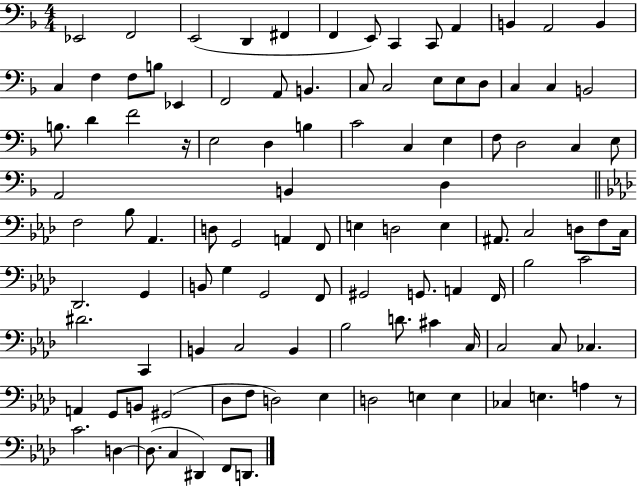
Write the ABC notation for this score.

X:1
T:
M:4/4
L:1/8
K:F clef=bass
_E,,4 F,,4 | (E,,4 D,,2 ^F,,2 | F,,2 E,,) C,,2 C,, A,,2 | =B,,2 A,,4 =B,,2 |
C,2 F,2 F, =B, _E,,2 | F,,4 A,, =B,,3 | C, C,4 E, E, D, | C,2 C,2 =B,,4 |
=B,3/2 D2 F4 z/2 | E,4 D,2 =B,2 | C4 C,2 E,2 | F, D,4 C,2 E, |
A,,4 =B,,2 D,2 ||
K:Fm clef=bass
F,4 B, A,,3 | =D, G,,4 =A,,2 F,, | =E,2 =D,4 =E,2 | ^A,,3/2 C,4 =D, F, C,/2 |
D,,6 G,,2 | =B,, G,2 G,,4 F,, | ^G,,4 =G,,3/2 =A,,2 F,,/2 | B,4 C4 |
^D6 C,,2 | =B,,2 C,4 =B,,2 | B,4 =D3/2 ^C2 =C,/2 | C,4 C, _C,3 |
=A,,2 G,, =B,, (^G,,4 | D, F, =D,4) E,2 | =D,4 =E,2 =E,2 | _C,2 =E,3 =A,2 z |
C6 =D,2- | (=D,3/2 C,2 ^D,,2) F,, =D,,3/2 |]